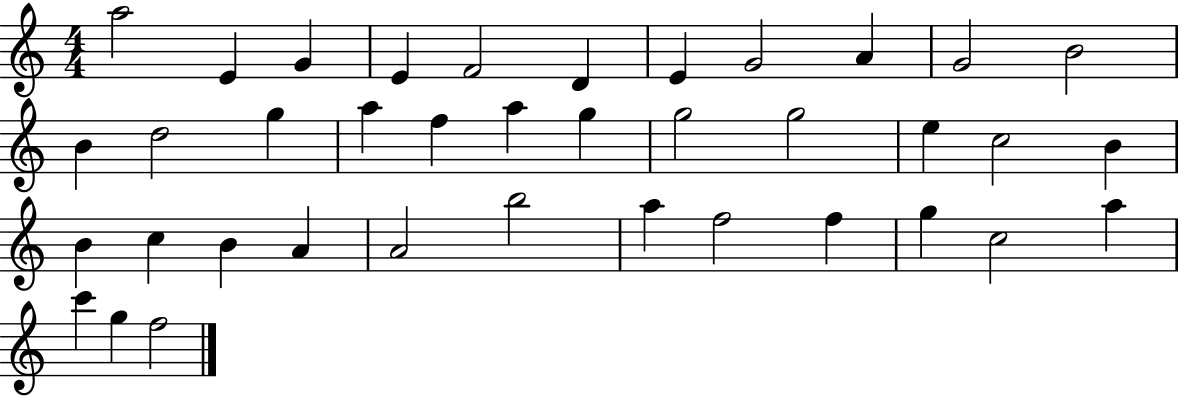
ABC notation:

X:1
T:
M:4/4
L:1/8
K:C
a4 E2 G2 | E2 F4 D2 | E2 G4 A2 | G4 B4 |
B2 d4 g2 | a2 f2 a2 g2 | g4 g4 | e2 c4 B2 |
B2 c2 B2 A2 | A4 b4 | a2 f4 f2 | g2 c4 a2 |
c'2 g2 f4 |]